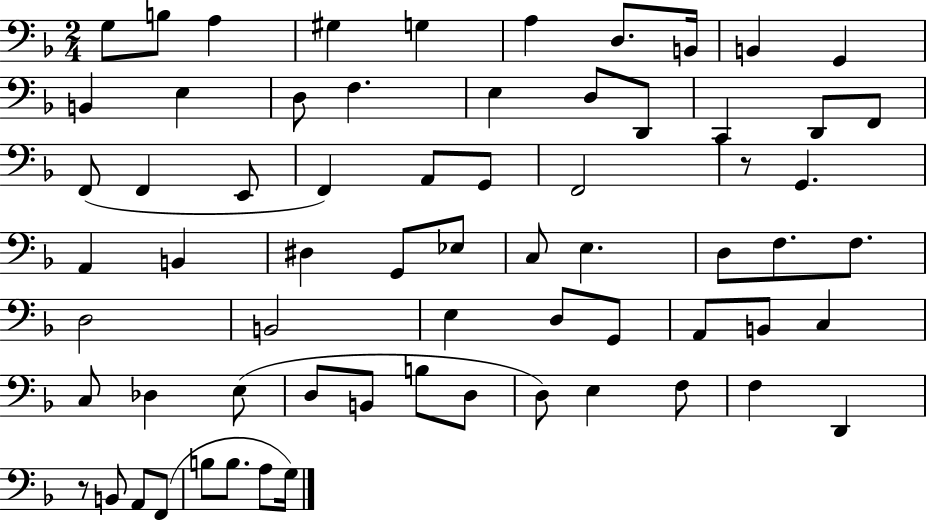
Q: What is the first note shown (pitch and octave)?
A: G3